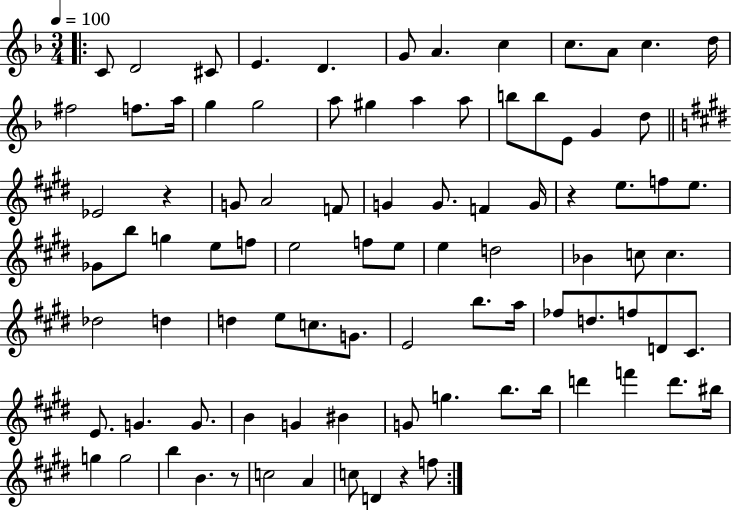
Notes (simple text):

C4/e D4/h C#4/e E4/q. D4/q. G4/e A4/q. C5/q C5/e. A4/e C5/q. D5/s F#5/h F5/e. A5/s G5/q G5/h A5/e G#5/q A5/q A5/e B5/e B5/e E4/e G4/q D5/e Eb4/h R/q G4/e A4/h F4/e G4/q G4/e. F4/q G4/s R/q E5/e. F5/e E5/e. Gb4/e B5/e G5/q E5/e F5/e E5/h F5/e E5/e E5/q D5/h Bb4/q C5/e C5/q. Db5/h D5/q D5/q E5/e C5/e. G4/e. E4/h B5/e. A5/s Fb5/e D5/e. F5/e D4/e C#4/e. E4/e. G4/q. G4/e. B4/q G4/q B#4/q G4/e G5/q. B5/e. B5/s D6/q F6/q D6/e. B#5/s G5/q G5/h B5/q B4/q. R/e C5/h A4/q C5/e D4/q R/q F5/e